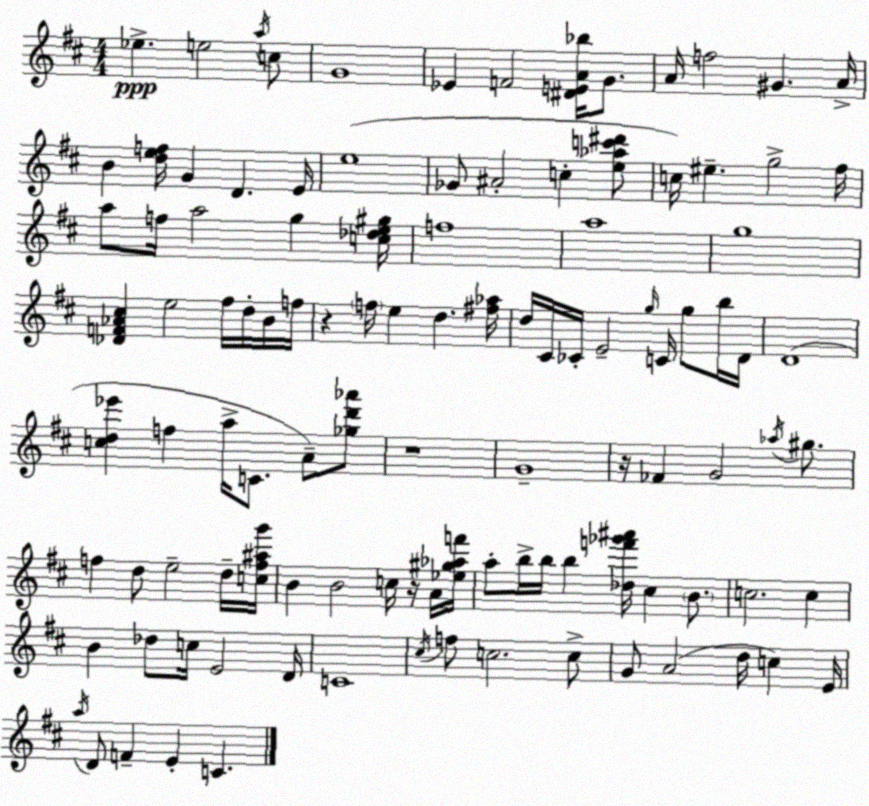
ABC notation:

X:1
T:
M:4/4
L:1/8
K:D
!ppp!!accent!_e3 =e4 {/a/2} =c | G8 | _E2 =F4 [^D=EA_b]/2 G3/2 | A/2 =f4 ^G3 !accent!A/2 |
B2 [de=f]/2 G2 D3 E/2 | (e8 | _G .^A4 .=c2 [e_a=c'^d'] | =c/2) !tenuto!^e3 !accent!g4 f/2 |
a =f/2 a4 g2 [=c_de^g]/2 | =f8 | a8 | g8 |
[_D=F_Ac]2 e4 ^f/2 .=d/2 B/2 =f/2 | z2 =f/2 e2 d3 [^f_a]/2 | d/2 C/2 ._C/2 !tenuto!E4 {g/2} =C/2 g b/2 D/2 | (D8 |
[=cd_e']2 =f2 !accent!a/2 =C3/2 !tenuto!A) [_gd'_a'] | z8 | !tenuto!G8 | z/2 _F2 G4 {/_a/2} ^g3/2 |
=f2 d !tenuto!e4 !tenuto!d/2 [=c=f^ag']/2 | B2 B4 =c/2 z/2 A/2 [_e^g_a=f']/2 | .a !accent!b/2 b/2 b2 [_d=f'_g'^a']/2 c2 B3/2 | =c6 =c2 |
B2 _d =c/2 E4 =D/2 | =C8 | {/c/2} =f =c6 !accent!=c | G (A4 d/2 =c2) E/2 |
{/a/2} D !tenuto!=F2 .E2 =C3 |]